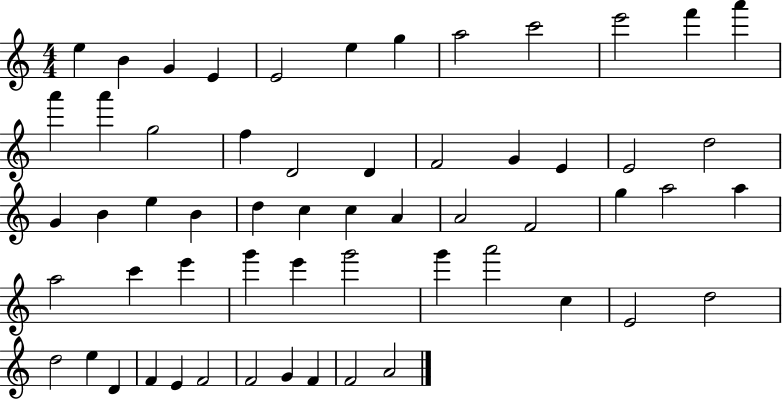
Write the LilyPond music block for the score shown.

{
  \clef treble
  \numericTimeSignature
  \time 4/4
  \key c \major
  e''4 b'4 g'4 e'4 | e'2 e''4 g''4 | a''2 c'''2 | e'''2 f'''4 a'''4 | \break a'''4 a'''4 g''2 | f''4 d'2 d'4 | f'2 g'4 e'4 | e'2 d''2 | \break g'4 b'4 e''4 b'4 | d''4 c''4 c''4 a'4 | a'2 f'2 | g''4 a''2 a''4 | \break a''2 c'''4 e'''4 | g'''4 e'''4 g'''2 | g'''4 a'''2 c''4 | e'2 d''2 | \break d''2 e''4 d'4 | f'4 e'4 f'2 | f'2 g'4 f'4 | f'2 a'2 | \break \bar "|."
}